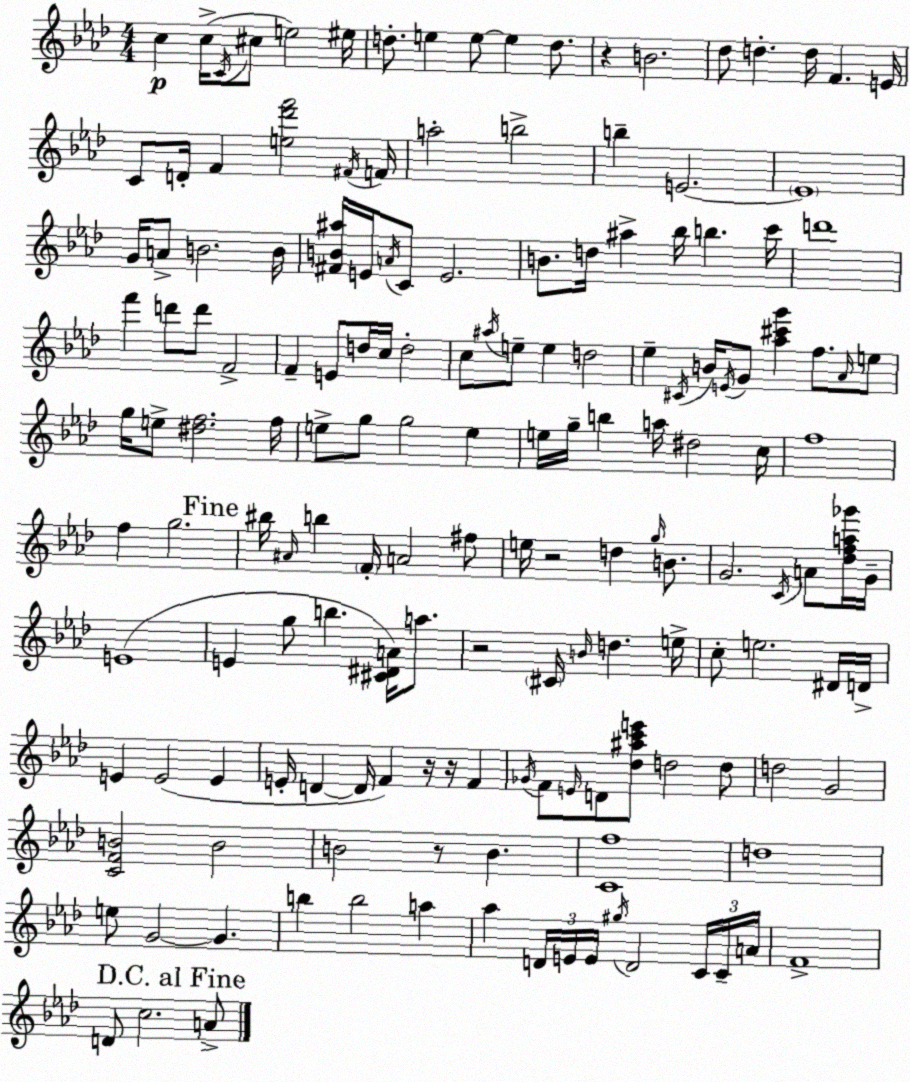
X:1
T:
M:4/4
L:1/8
K:Ab
!p!c2 (!accent!c/2 {/C/2} ^c =e4) ^e/2 | .=d3/2 =e2 =e- =e2 =d3/2 | z2 =B6 | d .=d3 =d/2 F3 =E/2 |
C .=D/2 F2 [=e_d'f']4 {/^F/2} =F/2 | .=a4 !accent!=b4 | !tenuto!=b2 =E6- | =E8 |
G/2 !accent!=A =B6 =B/2 | [^F=B^a]/2 =E/2 {/=A/2} C =E6 | =B3/2 =d/2 !accent!^a2 _b/2 =b3 c'/2 | =d'8 |
f'2 =d' =d' !accent!F4 | !tenuto!F2 =E =d/2 c/2 .=d4 | c {/^a/2} !tenuto!=e =e2 =d4 | !tenuto!e2 {/^C/2} =B/2 {/=E/2} G [a^c'g']2 f3/2 {A/2} =e |
g/2 !accent!=e [^df]6 f/2 | !accent!=e g g4 =e2 | =e/2 !tenuto!g/2 =b2 =a/2 ^d4 c/2 | f8 |
f2 g6 "^Fine"| ^b/2 {^A/2} =b2 .F/2 =A4 ^f | =e/2 z4 =d2 {g/2} =B3/2 | G6 {/C/2} =A [df=a_g']/2 !tenuto!=G/2 |
(=E8 | =E2 g =b3 [^C^D=A]/2) =a3/2 | z4 ^C/2 {=B/2} =d3 !accent!=e/2 | .c =e6 ^D/2 !accent!=D/2 |
=E2 (=E4 =E2 | .=E/2 =D2- =D/2 F2) z/2 z/2 F2 | {/_G/2} F {=E/2} =D [_d^ac'=e'] =d4 =d | =d4 G4 |
[CF=B]4 =B4 | =B4 z =B3 | [Cf]8 | =d8 |
=e G4- G3 | =b2 =b4 =a2 | a2 (3=D/2 =E/2 =E/2 {/^g/2} =D4 (3C/2 !tenuto!C/2 =A/2 | !accent!F8 |
=D c6 !accent!=A "^D.C. al Fine"|]